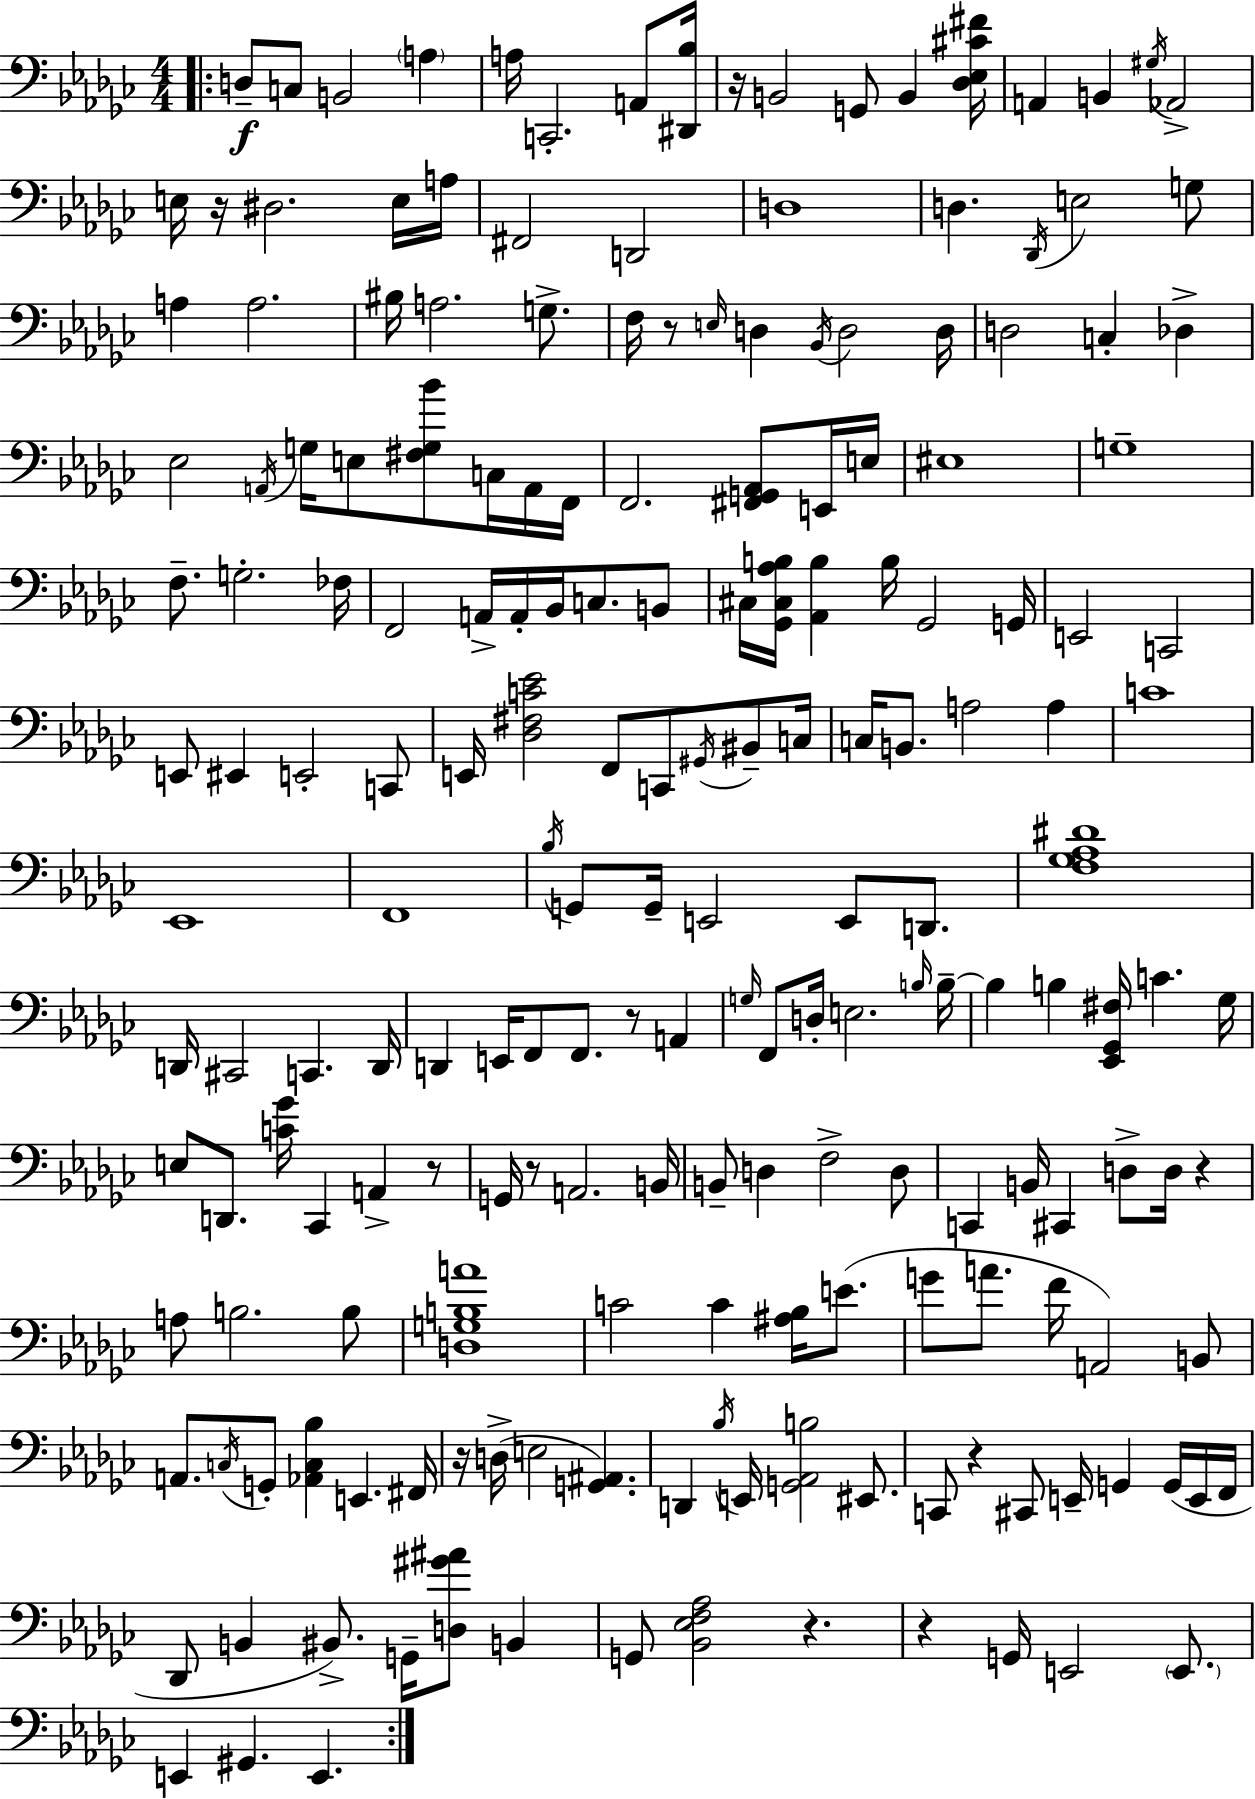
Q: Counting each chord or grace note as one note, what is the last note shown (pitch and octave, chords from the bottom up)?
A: E2